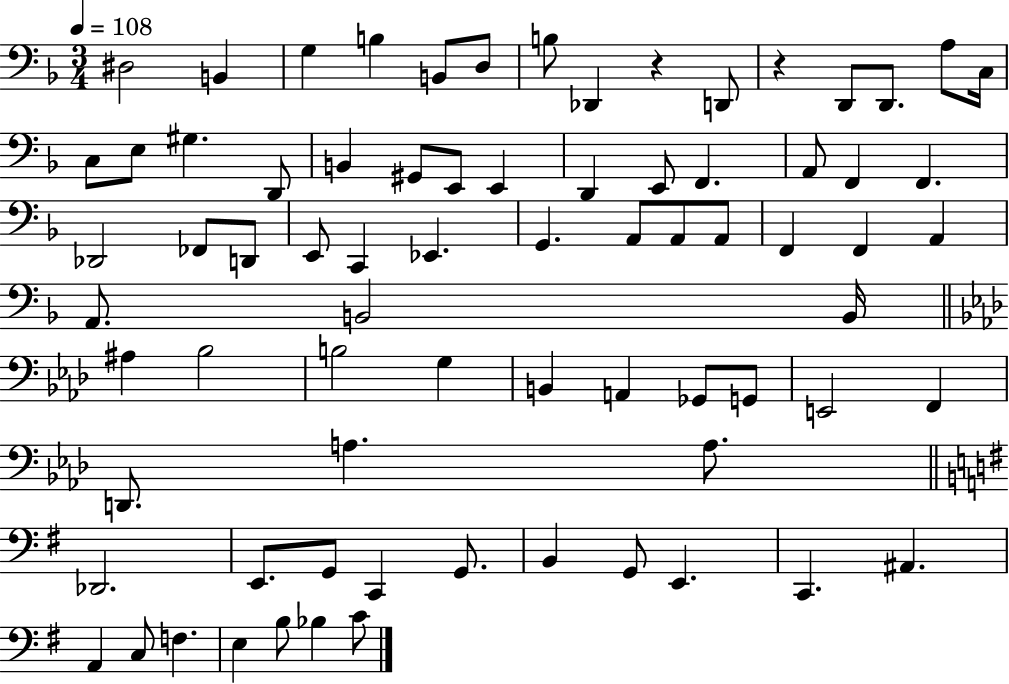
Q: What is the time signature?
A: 3/4